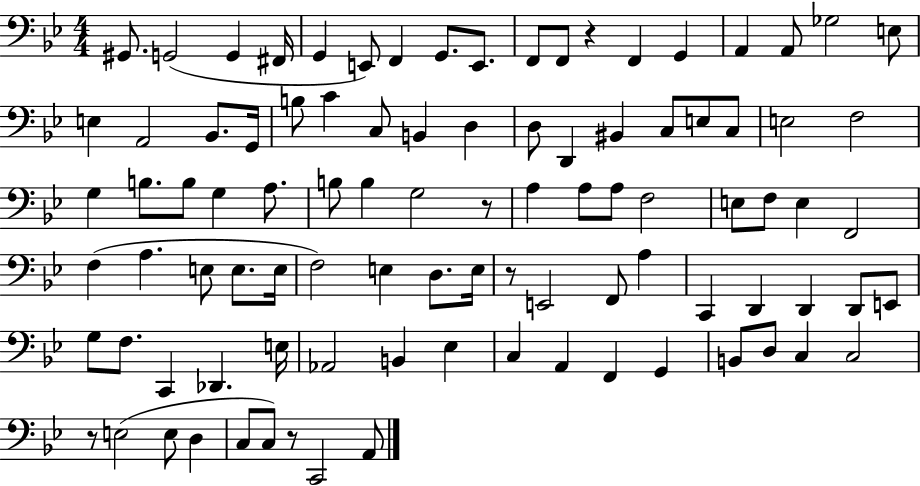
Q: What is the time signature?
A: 4/4